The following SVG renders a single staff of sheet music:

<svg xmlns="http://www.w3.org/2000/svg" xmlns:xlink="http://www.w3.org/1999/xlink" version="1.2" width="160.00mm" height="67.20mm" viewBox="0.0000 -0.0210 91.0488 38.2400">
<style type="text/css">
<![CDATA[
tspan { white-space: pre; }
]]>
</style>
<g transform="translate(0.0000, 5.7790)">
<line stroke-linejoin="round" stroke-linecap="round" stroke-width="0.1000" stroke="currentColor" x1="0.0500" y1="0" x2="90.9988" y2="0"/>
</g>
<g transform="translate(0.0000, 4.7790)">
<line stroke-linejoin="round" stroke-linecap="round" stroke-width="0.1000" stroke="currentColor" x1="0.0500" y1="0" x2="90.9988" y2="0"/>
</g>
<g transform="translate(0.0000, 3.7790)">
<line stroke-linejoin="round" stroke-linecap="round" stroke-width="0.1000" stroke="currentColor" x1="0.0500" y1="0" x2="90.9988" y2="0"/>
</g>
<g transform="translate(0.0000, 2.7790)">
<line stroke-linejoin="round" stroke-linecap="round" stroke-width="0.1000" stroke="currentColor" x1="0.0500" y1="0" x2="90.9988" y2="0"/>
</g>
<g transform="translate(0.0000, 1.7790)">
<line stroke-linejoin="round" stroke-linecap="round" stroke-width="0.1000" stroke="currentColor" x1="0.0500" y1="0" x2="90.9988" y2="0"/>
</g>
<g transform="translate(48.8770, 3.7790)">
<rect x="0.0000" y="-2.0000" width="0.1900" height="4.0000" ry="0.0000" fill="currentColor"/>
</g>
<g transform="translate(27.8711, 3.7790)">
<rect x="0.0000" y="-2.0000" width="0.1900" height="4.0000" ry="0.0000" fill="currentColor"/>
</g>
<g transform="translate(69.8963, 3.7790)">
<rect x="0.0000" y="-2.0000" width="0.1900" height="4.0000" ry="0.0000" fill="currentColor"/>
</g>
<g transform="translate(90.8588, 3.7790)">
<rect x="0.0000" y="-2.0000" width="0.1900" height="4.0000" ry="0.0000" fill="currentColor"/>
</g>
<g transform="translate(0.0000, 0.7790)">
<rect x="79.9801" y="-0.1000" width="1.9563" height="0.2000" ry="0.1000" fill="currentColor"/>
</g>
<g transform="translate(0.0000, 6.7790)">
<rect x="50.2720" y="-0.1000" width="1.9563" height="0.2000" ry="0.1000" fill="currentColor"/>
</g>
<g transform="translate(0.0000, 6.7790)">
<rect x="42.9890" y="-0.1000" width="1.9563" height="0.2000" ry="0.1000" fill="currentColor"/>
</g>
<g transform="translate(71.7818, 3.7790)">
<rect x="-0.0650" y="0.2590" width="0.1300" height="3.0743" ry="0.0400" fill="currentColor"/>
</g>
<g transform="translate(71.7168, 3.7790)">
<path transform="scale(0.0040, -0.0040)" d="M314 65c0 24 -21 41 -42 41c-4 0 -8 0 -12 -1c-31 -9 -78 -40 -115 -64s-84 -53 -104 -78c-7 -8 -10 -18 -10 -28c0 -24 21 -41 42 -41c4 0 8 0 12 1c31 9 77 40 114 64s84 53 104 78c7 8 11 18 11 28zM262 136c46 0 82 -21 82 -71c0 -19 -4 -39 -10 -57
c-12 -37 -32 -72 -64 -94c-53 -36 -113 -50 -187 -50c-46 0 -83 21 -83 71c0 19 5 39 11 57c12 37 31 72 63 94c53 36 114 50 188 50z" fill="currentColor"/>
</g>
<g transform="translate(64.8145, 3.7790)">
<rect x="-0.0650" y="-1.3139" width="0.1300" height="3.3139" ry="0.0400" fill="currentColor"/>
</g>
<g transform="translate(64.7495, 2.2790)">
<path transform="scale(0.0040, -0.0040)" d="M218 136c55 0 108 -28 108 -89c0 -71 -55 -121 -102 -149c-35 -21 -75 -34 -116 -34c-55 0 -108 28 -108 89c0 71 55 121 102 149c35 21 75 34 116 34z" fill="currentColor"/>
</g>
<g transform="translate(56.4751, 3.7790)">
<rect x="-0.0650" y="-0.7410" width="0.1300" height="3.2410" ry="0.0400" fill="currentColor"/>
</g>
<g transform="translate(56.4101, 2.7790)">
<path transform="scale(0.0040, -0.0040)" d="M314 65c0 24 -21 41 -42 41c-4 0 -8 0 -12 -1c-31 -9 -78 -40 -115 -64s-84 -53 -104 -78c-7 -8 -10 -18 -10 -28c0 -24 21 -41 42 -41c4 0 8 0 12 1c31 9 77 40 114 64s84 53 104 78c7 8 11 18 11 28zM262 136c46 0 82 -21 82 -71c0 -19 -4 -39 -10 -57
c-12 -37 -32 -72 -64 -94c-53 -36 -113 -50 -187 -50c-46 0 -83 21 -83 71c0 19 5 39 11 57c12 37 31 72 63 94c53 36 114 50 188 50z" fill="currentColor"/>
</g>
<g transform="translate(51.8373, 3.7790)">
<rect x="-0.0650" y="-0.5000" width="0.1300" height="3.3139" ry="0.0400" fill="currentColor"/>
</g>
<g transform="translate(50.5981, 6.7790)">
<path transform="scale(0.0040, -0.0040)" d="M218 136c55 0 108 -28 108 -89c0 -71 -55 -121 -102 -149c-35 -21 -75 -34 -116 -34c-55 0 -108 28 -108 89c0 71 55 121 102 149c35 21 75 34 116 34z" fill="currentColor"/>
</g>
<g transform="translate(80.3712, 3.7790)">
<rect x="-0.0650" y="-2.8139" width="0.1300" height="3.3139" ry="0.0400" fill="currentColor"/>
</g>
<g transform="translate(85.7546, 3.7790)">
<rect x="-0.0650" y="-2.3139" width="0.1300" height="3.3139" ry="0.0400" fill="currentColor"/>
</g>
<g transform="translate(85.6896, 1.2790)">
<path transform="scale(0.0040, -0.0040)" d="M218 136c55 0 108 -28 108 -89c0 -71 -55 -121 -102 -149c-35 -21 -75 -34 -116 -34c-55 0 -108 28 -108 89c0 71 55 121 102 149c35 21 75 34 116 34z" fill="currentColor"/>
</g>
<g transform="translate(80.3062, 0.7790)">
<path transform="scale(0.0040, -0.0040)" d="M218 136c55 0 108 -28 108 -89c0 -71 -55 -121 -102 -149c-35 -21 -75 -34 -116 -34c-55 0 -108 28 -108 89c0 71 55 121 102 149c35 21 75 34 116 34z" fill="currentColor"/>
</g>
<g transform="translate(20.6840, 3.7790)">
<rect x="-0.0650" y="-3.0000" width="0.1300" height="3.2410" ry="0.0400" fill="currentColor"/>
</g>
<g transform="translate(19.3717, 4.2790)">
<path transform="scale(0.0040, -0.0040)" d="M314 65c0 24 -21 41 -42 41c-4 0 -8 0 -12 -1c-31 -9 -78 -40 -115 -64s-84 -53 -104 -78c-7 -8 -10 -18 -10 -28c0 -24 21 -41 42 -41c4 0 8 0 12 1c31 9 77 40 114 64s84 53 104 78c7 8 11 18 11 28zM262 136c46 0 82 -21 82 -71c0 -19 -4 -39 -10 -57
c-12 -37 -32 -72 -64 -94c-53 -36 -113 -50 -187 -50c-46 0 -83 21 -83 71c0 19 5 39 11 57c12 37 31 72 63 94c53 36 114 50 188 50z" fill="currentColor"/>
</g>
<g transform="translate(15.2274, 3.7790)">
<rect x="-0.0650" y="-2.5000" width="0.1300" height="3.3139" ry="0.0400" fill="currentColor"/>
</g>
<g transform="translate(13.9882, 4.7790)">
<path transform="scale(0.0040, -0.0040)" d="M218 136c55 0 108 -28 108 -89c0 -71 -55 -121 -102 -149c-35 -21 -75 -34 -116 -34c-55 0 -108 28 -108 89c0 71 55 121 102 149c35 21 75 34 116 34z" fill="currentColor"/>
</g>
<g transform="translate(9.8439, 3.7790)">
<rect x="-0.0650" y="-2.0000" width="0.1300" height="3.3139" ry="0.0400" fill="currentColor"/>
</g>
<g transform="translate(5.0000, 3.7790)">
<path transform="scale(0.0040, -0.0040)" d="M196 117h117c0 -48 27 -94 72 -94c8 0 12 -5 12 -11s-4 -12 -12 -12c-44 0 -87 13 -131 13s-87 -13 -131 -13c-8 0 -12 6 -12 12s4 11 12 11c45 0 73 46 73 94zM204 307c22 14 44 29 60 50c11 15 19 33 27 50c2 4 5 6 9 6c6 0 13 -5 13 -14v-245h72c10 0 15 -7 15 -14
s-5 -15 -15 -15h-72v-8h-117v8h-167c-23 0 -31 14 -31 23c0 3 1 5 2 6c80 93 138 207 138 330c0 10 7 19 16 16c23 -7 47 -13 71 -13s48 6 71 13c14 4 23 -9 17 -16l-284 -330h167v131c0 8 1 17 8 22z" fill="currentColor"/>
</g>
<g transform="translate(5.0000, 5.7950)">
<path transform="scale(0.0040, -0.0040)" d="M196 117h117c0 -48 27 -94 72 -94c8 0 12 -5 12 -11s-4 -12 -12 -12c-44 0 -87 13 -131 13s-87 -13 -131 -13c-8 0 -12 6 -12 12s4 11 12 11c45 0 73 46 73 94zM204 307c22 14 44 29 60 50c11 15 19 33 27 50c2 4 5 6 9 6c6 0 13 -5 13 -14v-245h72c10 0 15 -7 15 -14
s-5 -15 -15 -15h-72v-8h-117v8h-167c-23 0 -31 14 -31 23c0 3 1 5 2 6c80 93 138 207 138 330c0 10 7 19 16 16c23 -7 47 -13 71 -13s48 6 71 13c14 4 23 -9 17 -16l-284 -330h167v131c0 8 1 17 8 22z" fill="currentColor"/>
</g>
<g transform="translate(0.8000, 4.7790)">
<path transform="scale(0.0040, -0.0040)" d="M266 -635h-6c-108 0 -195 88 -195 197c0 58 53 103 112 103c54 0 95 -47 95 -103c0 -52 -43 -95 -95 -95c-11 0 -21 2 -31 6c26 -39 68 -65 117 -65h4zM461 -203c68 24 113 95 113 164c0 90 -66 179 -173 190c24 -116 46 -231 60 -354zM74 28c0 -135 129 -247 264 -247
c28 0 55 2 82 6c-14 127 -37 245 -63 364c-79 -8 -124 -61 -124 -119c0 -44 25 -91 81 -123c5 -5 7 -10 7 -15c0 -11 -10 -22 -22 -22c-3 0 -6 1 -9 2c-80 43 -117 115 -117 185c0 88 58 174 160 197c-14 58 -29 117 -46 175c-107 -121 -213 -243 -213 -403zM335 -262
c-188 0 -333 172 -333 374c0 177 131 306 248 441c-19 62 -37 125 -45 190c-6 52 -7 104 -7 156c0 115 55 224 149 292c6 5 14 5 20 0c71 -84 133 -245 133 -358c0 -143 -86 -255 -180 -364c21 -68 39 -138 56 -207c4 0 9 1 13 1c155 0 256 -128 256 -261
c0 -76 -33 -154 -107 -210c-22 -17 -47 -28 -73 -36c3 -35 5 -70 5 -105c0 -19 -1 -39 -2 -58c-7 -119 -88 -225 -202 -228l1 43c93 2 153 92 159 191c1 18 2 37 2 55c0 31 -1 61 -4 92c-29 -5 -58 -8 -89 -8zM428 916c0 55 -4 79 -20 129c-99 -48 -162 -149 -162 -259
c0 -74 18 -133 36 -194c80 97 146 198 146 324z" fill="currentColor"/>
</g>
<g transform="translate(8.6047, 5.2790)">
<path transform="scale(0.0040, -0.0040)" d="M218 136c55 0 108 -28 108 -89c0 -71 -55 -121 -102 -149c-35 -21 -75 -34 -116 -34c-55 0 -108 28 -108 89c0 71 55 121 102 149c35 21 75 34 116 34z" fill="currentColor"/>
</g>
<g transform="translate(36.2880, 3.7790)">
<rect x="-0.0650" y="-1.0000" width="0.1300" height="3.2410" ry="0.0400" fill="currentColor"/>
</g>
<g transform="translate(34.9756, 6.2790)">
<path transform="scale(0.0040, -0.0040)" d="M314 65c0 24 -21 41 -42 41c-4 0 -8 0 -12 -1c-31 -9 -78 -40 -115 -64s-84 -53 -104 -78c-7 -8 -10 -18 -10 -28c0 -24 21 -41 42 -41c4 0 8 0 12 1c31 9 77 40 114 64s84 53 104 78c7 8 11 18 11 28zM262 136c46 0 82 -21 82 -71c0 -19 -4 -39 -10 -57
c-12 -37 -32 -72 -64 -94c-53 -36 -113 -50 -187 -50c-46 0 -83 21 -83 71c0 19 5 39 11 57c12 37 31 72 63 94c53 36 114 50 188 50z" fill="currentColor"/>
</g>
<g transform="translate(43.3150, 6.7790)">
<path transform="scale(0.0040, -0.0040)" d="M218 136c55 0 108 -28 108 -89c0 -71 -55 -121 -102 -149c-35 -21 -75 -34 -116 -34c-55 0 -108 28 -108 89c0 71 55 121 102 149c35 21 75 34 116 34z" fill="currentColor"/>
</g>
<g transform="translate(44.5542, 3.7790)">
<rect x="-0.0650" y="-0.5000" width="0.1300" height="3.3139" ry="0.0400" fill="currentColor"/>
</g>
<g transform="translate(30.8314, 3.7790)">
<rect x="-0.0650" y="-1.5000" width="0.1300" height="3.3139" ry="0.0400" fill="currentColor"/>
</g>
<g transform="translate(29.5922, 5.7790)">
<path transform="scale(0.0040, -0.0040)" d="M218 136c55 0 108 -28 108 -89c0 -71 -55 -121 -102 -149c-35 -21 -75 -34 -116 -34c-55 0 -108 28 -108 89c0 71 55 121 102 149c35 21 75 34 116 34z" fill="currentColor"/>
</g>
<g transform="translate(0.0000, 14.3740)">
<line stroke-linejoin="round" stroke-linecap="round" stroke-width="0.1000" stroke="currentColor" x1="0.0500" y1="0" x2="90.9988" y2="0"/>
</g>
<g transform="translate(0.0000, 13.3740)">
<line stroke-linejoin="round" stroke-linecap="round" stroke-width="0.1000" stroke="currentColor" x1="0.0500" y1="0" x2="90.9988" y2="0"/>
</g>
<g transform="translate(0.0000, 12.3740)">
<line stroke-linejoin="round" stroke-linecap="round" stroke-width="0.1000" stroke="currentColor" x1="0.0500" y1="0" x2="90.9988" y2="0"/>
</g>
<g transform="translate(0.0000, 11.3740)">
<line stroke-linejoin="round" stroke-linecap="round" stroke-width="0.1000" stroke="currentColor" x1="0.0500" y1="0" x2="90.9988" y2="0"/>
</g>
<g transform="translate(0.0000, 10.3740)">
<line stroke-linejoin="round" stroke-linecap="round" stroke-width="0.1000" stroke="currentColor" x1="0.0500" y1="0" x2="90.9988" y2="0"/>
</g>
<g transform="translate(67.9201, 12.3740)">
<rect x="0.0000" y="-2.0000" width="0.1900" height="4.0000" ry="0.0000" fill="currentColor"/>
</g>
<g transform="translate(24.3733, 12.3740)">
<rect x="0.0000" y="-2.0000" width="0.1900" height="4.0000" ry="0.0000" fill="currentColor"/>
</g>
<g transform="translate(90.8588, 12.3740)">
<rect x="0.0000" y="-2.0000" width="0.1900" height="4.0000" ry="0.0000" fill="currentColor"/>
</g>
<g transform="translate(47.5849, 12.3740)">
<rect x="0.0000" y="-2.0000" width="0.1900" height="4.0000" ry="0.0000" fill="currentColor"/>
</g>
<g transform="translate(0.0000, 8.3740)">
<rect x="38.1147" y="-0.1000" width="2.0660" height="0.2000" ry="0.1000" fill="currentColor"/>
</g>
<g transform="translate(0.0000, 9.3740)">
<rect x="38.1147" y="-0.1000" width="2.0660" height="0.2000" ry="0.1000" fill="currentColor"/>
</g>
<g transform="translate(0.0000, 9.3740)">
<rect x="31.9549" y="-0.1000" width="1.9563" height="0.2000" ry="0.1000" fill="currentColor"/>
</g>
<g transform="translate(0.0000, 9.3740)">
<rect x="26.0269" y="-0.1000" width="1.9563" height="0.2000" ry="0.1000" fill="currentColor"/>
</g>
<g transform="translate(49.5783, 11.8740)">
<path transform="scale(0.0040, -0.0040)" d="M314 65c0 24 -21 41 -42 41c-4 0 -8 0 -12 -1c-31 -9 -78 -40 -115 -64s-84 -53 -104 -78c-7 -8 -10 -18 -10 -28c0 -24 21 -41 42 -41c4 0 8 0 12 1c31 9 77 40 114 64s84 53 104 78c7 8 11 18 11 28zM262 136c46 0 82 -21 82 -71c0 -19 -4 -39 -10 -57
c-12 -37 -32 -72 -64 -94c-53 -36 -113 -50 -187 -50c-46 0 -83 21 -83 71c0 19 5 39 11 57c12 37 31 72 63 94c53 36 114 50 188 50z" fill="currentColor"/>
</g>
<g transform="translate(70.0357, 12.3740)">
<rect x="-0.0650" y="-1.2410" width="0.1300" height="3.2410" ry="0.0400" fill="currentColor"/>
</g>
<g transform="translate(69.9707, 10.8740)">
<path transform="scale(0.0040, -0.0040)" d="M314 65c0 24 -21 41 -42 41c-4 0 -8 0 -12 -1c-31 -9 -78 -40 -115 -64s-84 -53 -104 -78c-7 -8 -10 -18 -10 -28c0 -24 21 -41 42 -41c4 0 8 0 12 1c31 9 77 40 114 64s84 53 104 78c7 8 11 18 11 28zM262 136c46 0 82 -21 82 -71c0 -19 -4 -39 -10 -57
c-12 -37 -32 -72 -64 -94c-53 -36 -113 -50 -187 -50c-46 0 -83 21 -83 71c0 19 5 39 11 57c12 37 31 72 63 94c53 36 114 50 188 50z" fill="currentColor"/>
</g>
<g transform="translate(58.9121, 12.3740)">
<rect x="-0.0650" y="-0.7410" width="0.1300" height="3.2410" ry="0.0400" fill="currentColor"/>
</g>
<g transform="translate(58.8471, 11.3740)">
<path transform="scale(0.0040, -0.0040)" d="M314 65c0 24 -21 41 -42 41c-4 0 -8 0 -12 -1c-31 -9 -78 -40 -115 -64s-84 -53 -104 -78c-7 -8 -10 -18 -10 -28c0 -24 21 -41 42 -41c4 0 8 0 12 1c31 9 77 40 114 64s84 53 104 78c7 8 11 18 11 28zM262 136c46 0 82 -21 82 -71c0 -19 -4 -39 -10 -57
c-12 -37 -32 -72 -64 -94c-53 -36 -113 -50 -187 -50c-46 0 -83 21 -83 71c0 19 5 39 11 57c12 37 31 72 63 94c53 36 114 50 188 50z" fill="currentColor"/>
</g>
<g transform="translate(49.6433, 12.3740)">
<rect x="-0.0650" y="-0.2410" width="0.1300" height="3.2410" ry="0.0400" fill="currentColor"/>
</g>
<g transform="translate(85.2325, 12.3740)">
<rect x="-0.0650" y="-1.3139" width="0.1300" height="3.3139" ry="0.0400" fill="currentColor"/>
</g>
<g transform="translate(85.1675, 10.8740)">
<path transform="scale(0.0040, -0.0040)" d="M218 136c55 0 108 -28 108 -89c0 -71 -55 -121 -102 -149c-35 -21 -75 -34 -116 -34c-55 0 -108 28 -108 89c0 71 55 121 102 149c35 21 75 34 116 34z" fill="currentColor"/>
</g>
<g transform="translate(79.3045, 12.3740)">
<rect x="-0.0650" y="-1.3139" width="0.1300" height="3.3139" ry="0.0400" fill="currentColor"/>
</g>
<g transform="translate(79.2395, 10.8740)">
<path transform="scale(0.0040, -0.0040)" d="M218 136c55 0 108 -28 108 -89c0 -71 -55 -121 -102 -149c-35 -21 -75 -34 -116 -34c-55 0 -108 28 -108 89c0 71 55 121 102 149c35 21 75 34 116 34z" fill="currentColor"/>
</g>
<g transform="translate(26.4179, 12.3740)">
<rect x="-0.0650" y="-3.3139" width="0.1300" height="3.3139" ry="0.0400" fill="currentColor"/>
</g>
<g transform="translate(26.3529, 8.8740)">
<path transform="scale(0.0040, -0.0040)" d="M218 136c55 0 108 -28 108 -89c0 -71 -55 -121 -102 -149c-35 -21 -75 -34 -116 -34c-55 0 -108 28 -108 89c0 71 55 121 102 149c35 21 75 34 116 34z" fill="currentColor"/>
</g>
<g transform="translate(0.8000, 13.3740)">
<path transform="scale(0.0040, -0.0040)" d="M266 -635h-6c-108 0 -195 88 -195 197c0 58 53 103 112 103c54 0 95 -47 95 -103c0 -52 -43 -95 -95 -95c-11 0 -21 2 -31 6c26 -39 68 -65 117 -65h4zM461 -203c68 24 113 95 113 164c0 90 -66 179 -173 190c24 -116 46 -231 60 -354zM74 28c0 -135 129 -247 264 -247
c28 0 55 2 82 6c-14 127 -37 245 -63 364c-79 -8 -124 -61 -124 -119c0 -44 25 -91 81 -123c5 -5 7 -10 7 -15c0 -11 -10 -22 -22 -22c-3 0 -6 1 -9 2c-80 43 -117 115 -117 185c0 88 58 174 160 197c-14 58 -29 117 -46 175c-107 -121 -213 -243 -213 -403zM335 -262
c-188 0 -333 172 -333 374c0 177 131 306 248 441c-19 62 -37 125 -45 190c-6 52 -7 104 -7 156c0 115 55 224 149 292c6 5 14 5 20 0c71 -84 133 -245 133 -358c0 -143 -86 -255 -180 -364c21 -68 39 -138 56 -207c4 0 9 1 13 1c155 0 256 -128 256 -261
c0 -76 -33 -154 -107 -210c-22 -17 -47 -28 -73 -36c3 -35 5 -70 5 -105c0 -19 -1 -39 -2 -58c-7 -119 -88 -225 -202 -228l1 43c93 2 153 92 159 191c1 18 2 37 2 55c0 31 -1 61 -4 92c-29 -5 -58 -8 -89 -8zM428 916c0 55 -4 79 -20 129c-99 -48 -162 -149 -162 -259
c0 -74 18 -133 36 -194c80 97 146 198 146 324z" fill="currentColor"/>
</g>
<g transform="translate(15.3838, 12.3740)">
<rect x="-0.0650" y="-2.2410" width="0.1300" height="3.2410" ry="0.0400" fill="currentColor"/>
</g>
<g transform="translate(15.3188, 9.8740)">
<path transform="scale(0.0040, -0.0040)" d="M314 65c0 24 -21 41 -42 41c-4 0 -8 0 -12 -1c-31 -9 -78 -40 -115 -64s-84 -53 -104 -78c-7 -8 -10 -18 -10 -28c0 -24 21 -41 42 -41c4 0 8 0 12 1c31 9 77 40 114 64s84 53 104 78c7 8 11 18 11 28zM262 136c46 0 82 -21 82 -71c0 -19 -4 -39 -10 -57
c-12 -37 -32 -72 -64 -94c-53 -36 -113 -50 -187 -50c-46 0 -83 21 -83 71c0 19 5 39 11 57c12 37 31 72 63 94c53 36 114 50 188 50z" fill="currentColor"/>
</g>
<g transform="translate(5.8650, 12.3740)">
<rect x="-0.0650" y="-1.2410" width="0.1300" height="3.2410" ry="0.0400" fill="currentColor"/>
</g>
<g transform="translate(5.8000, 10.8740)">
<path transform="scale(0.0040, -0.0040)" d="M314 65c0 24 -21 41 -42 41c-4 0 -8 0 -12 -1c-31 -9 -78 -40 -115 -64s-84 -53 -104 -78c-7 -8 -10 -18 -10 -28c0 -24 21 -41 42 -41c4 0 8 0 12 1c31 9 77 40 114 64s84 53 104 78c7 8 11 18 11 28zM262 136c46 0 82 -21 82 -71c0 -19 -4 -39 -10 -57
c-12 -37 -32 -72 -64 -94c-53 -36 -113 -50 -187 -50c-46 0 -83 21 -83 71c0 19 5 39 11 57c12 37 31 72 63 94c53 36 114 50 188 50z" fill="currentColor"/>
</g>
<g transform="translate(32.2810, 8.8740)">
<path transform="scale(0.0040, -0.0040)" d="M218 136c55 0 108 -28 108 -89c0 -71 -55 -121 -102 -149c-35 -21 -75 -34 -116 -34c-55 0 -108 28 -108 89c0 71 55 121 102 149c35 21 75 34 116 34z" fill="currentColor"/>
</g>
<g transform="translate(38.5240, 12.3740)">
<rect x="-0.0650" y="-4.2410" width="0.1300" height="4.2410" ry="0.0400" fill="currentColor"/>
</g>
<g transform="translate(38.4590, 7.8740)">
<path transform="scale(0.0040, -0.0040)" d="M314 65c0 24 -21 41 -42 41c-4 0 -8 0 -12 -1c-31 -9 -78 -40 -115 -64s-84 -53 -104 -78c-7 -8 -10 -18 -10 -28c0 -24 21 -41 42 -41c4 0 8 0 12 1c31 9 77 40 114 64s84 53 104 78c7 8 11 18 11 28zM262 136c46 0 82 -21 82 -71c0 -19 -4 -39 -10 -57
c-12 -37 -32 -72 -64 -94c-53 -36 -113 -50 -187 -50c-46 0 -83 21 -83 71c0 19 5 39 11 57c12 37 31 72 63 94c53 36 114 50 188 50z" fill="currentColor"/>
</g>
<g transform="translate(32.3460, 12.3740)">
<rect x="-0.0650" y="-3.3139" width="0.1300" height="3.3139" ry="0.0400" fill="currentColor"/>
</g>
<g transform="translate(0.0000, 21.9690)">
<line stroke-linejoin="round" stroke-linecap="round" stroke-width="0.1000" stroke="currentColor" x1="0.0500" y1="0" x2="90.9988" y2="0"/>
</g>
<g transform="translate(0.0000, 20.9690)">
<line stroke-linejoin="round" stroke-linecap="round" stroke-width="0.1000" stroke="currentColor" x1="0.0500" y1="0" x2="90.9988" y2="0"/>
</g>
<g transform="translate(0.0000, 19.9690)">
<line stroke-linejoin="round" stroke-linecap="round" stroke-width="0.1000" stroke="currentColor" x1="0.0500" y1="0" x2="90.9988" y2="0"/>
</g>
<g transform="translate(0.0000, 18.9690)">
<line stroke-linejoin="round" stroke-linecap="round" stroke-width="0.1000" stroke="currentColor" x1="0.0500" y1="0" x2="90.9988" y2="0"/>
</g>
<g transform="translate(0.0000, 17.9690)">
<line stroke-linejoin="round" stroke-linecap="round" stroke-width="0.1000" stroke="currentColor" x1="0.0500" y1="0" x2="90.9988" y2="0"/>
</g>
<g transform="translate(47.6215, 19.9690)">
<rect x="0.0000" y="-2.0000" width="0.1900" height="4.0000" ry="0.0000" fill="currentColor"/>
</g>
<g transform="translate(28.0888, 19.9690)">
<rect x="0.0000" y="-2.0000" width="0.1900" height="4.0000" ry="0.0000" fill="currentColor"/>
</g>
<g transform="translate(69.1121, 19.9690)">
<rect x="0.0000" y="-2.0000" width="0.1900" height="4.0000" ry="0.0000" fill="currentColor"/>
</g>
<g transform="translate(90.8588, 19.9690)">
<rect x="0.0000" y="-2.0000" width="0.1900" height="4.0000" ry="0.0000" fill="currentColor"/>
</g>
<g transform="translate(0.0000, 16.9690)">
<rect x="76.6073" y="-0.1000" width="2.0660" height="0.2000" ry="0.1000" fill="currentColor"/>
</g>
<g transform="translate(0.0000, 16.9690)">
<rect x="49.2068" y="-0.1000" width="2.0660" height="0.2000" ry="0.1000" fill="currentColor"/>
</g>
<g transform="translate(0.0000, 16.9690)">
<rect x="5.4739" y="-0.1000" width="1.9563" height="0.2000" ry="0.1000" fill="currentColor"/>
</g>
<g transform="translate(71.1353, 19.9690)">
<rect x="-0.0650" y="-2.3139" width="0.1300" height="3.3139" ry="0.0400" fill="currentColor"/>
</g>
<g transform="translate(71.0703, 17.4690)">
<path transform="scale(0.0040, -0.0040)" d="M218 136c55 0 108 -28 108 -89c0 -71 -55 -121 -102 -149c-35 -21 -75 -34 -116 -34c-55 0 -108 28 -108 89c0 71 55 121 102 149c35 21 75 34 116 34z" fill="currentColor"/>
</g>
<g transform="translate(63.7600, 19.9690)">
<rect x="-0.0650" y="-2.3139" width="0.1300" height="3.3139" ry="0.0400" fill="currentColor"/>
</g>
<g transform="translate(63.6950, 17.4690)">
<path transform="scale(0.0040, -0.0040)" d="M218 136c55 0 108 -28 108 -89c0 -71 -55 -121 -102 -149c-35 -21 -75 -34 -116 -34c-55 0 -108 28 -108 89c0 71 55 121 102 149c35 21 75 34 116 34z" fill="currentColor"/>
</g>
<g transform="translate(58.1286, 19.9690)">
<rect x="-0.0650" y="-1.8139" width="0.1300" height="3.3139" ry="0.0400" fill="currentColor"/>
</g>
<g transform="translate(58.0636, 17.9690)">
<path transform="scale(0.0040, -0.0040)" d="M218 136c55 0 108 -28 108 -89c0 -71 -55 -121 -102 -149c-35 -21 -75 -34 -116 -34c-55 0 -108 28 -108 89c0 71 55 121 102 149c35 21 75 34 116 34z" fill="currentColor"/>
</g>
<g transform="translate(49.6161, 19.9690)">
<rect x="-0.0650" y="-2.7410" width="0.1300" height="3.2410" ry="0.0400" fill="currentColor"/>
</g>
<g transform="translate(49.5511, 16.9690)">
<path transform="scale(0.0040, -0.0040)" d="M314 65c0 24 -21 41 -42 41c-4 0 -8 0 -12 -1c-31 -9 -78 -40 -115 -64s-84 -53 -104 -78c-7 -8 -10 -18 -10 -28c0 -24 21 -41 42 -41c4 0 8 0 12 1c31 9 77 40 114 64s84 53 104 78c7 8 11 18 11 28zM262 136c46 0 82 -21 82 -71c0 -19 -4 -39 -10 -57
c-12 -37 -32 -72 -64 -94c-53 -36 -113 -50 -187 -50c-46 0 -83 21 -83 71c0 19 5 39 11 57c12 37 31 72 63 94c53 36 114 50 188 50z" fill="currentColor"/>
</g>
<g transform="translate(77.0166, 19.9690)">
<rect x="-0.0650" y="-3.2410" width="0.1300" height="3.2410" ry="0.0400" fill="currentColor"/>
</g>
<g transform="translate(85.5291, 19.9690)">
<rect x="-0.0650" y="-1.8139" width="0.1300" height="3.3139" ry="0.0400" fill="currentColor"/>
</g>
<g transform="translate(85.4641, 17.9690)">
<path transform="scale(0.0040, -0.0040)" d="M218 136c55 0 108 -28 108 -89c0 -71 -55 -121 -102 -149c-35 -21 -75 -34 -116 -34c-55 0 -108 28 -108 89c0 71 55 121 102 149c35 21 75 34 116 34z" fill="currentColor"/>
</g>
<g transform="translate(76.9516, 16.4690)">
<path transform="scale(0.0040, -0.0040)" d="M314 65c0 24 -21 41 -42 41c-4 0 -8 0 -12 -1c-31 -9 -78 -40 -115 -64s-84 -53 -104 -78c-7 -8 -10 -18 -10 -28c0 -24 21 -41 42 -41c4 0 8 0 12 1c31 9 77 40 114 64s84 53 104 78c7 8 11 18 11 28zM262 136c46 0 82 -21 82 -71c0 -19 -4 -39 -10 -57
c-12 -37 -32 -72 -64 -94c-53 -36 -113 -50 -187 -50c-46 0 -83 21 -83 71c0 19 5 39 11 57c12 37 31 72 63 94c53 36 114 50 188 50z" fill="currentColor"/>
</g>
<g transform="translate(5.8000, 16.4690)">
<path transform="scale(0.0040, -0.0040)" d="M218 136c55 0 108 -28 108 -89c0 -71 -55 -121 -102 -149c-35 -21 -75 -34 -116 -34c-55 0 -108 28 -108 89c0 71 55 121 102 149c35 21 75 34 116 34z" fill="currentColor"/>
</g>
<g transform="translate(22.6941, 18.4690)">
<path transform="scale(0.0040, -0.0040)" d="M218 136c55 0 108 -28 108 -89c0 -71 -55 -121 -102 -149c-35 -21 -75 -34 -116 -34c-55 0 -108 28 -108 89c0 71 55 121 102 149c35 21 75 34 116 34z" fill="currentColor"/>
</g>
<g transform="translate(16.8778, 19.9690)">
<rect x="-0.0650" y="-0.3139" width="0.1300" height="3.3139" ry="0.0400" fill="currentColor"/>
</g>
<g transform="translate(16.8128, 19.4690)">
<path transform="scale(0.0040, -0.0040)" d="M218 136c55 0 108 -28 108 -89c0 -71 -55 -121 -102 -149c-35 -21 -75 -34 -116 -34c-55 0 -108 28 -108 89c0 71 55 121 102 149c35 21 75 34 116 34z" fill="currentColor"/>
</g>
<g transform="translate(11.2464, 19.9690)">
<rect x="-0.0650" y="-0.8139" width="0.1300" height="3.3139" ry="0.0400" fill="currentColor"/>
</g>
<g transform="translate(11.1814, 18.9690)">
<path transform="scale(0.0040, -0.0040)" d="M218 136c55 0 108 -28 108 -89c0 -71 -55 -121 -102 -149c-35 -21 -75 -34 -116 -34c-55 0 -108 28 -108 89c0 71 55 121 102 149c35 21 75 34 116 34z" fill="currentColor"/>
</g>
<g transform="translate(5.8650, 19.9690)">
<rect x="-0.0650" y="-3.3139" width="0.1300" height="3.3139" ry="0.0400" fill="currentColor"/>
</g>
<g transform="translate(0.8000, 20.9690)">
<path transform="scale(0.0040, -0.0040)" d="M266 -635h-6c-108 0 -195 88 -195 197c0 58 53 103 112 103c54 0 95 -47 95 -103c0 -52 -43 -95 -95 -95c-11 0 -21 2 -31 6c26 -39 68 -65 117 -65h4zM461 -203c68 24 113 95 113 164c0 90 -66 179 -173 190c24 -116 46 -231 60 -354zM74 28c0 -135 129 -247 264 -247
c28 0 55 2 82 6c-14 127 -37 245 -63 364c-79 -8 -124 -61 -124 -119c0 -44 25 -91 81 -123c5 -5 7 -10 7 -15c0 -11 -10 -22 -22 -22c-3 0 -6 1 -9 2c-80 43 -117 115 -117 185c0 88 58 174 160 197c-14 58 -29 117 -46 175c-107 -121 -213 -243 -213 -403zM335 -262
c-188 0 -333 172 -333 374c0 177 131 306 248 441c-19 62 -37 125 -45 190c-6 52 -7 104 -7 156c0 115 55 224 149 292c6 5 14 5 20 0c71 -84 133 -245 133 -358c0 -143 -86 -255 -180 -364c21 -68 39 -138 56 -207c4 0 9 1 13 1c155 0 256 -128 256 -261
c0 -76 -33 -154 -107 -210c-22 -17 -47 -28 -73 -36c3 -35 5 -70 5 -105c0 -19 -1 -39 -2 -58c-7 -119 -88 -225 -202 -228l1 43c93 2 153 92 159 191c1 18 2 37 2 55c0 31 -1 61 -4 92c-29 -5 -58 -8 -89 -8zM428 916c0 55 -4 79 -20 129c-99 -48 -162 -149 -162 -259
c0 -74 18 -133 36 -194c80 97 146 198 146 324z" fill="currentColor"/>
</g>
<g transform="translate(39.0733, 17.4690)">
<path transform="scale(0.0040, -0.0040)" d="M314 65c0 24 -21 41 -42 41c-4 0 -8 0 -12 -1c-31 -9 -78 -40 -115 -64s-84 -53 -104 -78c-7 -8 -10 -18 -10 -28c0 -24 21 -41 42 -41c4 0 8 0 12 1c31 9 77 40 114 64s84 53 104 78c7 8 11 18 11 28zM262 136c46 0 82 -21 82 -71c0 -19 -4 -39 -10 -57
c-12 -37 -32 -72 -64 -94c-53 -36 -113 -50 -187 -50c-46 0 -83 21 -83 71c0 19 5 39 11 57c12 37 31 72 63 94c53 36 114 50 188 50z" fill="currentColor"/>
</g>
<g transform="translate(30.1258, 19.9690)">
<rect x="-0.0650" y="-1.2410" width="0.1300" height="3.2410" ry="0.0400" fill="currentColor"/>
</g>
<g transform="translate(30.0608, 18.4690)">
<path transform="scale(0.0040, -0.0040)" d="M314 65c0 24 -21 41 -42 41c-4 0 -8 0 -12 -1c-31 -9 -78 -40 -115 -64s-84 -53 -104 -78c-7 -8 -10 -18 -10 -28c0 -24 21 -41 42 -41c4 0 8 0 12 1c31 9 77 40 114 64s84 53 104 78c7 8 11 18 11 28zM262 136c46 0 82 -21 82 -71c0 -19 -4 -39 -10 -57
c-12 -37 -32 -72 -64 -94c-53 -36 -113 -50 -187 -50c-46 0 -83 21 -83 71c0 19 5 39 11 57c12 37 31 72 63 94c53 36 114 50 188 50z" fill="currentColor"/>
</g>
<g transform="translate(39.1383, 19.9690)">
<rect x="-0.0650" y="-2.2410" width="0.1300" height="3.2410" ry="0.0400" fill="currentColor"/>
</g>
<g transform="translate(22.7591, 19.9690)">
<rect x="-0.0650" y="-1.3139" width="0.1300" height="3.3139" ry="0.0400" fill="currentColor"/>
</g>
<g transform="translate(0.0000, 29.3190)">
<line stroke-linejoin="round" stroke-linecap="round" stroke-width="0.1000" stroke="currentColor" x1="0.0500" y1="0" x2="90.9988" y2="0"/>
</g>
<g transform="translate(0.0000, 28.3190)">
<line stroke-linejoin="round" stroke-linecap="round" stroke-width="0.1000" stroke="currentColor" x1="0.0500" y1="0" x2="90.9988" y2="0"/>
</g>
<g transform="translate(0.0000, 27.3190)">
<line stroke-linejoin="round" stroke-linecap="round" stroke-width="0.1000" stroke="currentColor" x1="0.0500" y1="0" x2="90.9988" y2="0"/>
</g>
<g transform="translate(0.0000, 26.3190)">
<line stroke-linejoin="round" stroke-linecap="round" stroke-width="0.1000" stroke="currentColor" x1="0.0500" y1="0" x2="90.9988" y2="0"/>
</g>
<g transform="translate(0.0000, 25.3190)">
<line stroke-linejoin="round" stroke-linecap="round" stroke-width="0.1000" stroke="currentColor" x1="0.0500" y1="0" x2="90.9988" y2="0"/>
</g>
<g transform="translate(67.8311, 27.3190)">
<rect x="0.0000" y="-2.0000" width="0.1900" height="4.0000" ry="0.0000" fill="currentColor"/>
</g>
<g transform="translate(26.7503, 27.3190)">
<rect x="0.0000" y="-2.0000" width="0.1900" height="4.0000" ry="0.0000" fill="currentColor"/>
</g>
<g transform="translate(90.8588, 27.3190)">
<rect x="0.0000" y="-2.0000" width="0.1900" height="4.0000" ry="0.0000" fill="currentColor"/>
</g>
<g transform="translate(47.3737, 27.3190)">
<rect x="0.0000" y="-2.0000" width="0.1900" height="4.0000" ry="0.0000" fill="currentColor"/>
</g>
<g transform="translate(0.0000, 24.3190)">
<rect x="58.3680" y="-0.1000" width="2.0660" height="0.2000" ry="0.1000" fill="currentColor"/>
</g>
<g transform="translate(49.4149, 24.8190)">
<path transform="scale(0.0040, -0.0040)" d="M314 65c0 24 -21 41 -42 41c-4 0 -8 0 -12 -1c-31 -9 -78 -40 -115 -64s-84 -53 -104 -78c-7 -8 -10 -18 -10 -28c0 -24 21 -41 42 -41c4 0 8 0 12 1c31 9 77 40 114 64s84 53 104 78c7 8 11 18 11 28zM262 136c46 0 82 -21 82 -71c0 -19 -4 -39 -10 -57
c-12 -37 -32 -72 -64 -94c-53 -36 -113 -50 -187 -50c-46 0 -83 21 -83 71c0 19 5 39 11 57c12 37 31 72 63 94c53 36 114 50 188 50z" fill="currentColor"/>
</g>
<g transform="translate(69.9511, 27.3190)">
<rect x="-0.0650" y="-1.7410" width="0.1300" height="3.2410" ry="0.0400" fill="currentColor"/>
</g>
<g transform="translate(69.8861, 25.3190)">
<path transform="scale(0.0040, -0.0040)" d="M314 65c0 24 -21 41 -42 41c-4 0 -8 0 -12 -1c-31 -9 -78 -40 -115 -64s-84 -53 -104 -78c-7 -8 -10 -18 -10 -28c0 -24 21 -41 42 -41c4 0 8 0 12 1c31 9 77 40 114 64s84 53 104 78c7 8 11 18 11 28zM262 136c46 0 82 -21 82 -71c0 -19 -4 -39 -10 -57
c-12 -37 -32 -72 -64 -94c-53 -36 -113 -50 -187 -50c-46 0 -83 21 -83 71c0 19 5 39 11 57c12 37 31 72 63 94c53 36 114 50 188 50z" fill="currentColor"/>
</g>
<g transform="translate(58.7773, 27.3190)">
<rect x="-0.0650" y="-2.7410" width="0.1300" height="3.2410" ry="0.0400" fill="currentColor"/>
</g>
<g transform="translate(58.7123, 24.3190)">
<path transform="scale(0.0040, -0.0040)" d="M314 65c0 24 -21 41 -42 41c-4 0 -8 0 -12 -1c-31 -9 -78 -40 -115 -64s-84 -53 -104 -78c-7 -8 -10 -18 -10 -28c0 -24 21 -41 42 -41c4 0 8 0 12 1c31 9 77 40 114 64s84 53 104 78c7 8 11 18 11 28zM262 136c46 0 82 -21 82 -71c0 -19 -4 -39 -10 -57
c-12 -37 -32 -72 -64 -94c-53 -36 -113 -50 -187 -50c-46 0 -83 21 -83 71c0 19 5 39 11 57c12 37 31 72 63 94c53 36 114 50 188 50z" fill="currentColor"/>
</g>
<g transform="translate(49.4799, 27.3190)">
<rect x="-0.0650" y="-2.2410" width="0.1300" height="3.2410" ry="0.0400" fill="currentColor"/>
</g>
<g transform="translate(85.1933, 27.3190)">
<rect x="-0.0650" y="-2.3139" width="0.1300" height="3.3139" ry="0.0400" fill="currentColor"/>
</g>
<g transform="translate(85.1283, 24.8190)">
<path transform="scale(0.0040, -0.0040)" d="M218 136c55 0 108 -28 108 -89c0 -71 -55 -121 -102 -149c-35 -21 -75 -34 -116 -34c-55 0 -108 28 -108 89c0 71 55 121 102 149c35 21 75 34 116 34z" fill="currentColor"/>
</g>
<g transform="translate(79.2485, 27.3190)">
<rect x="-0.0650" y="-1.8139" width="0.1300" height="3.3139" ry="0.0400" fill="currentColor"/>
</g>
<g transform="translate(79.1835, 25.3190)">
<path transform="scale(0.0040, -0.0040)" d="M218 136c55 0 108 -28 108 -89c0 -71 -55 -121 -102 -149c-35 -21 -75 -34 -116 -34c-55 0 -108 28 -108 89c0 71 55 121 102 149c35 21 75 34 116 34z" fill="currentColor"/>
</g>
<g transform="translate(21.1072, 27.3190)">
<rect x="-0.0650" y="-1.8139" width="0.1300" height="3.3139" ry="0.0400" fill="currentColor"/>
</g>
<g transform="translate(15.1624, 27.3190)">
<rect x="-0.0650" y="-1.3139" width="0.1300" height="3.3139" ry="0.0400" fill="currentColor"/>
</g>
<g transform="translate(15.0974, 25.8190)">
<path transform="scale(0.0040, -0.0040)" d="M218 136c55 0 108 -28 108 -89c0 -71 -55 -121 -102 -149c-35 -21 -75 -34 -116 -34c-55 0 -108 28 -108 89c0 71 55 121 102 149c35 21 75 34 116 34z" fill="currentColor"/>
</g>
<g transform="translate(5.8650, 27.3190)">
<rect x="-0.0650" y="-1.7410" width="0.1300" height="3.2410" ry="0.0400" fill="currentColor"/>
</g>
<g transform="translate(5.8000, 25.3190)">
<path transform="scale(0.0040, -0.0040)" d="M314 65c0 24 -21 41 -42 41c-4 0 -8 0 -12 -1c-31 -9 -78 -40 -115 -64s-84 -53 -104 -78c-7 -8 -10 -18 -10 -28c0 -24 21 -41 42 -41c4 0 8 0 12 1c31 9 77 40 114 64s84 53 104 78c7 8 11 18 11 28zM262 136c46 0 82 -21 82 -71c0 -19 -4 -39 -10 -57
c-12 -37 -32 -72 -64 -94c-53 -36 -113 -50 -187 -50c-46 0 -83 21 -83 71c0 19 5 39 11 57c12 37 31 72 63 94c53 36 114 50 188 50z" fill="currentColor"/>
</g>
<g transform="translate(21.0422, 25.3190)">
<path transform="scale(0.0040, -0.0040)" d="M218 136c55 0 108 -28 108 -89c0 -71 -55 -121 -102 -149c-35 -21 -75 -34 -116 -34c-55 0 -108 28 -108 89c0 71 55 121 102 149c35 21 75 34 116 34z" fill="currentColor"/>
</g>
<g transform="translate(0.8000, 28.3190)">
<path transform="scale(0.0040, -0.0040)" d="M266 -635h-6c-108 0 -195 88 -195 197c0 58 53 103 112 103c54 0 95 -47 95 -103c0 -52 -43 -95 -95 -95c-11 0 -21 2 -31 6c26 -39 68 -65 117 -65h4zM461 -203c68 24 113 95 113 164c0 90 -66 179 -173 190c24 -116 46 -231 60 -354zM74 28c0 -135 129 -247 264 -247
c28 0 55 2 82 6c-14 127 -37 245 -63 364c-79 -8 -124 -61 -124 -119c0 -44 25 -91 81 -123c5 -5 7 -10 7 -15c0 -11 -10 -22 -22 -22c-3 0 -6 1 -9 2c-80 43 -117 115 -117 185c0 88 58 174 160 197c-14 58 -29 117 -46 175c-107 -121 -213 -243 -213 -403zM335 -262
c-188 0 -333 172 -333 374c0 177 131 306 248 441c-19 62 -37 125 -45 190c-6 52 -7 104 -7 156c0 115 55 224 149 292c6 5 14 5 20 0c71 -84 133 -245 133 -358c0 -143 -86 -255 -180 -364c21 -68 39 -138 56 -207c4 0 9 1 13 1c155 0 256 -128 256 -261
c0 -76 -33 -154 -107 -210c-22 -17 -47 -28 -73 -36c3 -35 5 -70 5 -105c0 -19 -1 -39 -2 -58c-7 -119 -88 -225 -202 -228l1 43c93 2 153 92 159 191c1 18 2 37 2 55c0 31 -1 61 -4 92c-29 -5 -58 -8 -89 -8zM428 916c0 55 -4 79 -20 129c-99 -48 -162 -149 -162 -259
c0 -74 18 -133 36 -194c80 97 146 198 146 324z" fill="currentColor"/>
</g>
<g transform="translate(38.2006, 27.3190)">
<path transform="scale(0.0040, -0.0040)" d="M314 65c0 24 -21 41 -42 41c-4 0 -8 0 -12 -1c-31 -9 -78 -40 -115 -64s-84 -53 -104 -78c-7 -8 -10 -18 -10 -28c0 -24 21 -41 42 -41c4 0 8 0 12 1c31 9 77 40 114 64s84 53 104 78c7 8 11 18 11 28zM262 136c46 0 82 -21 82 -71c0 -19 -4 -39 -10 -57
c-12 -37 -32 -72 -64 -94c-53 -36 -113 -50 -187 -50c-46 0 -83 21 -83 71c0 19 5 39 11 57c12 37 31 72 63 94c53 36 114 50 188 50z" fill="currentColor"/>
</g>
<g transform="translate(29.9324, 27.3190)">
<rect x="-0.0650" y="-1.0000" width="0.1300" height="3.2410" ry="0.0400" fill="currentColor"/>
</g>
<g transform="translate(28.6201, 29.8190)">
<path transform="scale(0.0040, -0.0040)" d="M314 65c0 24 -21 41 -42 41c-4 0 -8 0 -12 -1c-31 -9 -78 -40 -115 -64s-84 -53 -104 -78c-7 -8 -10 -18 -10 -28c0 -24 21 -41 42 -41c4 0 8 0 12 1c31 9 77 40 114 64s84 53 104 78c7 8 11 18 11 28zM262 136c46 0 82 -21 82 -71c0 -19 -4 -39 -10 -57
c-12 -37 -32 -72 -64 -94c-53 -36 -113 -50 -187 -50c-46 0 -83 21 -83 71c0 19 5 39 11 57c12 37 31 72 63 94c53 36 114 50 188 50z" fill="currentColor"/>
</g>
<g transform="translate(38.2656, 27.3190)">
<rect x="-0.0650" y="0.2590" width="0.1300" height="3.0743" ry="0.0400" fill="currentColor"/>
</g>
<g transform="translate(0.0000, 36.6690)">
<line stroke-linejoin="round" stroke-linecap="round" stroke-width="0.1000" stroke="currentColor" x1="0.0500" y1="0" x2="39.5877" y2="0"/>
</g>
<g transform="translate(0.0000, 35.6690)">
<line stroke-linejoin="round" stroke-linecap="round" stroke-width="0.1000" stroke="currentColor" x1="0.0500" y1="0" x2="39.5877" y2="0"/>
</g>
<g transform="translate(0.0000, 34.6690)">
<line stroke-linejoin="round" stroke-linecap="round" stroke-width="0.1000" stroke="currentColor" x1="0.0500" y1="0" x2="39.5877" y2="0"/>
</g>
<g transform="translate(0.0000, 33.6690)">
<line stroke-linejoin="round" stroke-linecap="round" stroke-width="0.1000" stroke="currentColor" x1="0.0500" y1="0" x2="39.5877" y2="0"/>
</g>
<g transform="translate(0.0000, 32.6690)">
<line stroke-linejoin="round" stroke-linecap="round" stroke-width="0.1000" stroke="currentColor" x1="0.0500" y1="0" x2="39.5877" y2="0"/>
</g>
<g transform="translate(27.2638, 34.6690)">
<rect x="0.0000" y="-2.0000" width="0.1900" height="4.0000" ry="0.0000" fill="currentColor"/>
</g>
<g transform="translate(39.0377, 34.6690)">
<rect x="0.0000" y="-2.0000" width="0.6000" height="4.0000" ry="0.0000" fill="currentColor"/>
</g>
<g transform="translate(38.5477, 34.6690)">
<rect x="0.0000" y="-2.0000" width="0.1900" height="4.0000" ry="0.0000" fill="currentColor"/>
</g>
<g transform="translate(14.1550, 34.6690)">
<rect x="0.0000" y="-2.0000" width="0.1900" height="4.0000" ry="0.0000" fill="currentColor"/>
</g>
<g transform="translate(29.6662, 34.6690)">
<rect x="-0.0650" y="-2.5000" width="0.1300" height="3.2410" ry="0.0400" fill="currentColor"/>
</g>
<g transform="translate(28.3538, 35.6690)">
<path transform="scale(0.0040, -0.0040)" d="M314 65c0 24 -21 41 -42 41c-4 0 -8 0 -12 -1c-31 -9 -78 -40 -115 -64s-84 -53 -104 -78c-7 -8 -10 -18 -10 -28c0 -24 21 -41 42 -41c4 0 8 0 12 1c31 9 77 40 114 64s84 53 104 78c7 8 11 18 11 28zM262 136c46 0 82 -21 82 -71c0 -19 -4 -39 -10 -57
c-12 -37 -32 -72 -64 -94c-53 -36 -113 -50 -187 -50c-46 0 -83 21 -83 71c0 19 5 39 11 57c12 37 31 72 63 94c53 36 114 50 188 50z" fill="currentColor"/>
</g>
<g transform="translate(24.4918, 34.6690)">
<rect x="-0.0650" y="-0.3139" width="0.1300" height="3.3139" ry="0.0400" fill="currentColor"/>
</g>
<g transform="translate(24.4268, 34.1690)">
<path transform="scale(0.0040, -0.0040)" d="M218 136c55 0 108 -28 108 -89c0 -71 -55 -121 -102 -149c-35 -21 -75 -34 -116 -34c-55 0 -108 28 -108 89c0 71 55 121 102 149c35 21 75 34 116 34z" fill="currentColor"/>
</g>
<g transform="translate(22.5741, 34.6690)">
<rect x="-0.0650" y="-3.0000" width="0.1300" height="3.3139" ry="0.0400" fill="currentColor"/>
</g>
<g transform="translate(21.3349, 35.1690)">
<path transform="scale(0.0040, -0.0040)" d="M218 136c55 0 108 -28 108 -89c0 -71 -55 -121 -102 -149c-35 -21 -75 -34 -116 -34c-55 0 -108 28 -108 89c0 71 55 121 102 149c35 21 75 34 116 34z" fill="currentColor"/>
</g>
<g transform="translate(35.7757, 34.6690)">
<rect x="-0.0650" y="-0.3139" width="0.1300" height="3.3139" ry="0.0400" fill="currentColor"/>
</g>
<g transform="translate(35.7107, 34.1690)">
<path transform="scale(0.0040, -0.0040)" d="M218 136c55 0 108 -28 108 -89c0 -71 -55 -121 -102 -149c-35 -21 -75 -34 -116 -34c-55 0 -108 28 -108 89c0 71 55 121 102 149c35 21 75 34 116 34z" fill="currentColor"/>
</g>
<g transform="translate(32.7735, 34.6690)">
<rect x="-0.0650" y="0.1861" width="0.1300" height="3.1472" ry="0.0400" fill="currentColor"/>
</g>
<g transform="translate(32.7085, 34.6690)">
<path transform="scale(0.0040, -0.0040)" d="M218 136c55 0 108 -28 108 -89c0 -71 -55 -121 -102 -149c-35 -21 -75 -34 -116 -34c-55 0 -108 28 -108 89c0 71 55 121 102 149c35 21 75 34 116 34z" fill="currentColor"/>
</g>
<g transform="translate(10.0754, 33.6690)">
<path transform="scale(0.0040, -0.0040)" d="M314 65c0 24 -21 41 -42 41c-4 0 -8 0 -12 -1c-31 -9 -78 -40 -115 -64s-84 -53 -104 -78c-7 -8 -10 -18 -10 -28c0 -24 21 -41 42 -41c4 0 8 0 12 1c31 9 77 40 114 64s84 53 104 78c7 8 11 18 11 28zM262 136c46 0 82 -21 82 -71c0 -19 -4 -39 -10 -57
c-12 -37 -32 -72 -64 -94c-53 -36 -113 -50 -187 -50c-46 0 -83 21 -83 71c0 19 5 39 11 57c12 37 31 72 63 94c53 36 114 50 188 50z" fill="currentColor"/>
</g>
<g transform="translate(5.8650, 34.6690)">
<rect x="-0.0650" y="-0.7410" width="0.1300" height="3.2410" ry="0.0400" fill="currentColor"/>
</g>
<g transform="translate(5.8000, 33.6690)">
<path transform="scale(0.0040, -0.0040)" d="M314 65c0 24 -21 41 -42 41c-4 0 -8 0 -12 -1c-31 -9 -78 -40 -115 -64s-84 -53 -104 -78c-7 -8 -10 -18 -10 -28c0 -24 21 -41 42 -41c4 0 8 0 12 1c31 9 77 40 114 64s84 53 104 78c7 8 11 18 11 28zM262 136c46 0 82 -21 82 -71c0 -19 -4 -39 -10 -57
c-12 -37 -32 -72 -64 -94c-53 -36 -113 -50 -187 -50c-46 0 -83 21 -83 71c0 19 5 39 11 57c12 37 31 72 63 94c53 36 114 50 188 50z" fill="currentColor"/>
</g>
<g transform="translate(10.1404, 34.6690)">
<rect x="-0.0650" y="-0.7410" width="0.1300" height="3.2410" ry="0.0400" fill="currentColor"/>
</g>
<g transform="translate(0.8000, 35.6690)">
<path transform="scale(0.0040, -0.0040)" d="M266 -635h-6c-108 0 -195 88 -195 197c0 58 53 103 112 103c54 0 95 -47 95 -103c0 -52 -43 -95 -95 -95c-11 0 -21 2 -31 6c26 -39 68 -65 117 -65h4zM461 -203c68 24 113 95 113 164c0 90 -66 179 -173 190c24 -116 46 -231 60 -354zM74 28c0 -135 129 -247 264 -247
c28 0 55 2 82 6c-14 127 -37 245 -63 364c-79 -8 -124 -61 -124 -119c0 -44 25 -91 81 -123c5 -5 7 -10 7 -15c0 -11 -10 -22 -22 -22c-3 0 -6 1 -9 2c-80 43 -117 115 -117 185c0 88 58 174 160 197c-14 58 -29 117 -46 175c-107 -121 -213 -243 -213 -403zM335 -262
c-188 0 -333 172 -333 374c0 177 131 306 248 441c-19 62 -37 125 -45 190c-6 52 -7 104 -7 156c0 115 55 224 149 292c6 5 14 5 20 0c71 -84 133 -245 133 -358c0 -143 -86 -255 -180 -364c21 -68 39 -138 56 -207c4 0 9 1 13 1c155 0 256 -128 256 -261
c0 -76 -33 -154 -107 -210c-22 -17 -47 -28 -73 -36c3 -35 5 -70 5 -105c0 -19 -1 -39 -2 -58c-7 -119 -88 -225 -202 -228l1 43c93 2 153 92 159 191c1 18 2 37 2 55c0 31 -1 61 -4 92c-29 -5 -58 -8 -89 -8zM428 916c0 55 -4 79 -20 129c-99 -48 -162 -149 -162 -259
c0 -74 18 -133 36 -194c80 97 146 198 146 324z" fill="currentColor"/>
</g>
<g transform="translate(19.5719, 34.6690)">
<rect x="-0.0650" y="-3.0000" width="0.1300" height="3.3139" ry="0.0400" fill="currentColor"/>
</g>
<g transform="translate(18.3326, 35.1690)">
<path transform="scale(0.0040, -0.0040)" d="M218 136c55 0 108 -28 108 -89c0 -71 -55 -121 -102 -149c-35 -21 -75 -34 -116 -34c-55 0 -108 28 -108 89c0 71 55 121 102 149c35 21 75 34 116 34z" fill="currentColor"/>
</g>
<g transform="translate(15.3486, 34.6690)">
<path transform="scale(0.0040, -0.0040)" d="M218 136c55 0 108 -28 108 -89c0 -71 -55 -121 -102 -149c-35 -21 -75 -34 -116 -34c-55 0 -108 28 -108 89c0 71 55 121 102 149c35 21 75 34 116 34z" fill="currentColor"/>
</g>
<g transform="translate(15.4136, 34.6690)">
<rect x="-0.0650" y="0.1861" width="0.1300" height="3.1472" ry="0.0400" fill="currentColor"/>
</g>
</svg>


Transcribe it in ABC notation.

X:1
T:
M:4/4
L:1/8
K:C
F2 G2 A4 | E2 D4 C2 | C2 d4 e2 | B4 a2 g2 |
e4 g4 | b2 b2 d'4 | c4 d4 | e4 e2 e2 |
b2 d2 c2 e2 | e4 g4 | a4 f2 g2 | g2 b4 f2 |
f4 e2 f2 | D4 B4 | g4 a4 | f4 f2 g2 |
d4 d4 | B2 A2 A2 c2 | G4 B2 c2 |]